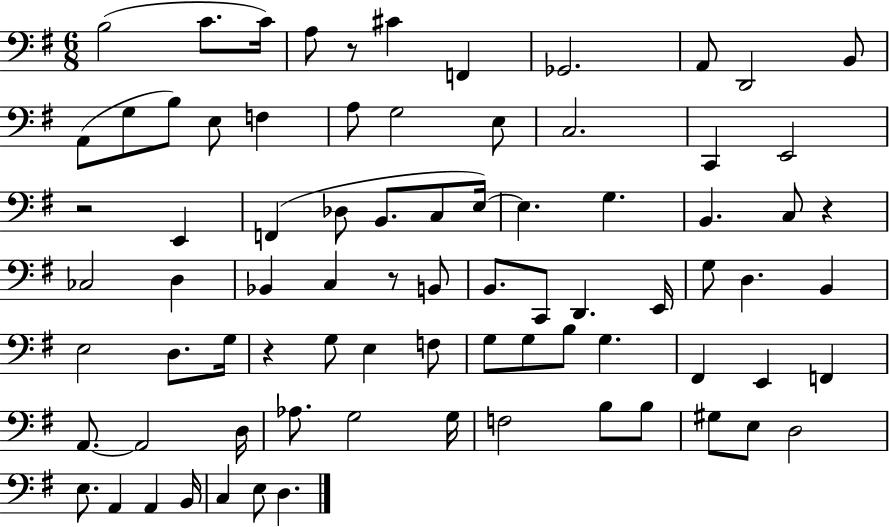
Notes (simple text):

B3/h C4/e. C4/s A3/e R/e C#4/q F2/q Gb2/h. A2/e D2/h B2/e A2/e G3/e B3/e E3/e F3/q A3/e G3/h E3/e C3/h. C2/q E2/h R/h E2/q F2/q Db3/e B2/e. C3/e E3/s E3/q. G3/q. B2/q. C3/e R/q Cb3/h D3/q Bb2/q C3/q R/e B2/e B2/e. C2/e D2/q. E2/s G3/e D3/q. B2/q E3/h D3/e. G3/s R/q G3/e E3/q F3/e G3/e G3/e B3/e G3/q. F#2/q E2/q F2/q A2/e. A2/h D3/s Ab3/e. G3/h G3/s F3/h B3/e B3/e G#3/e E3/e D3/h E3/e. A2/q A2/q B2/s C3/q E3/e D3/q.